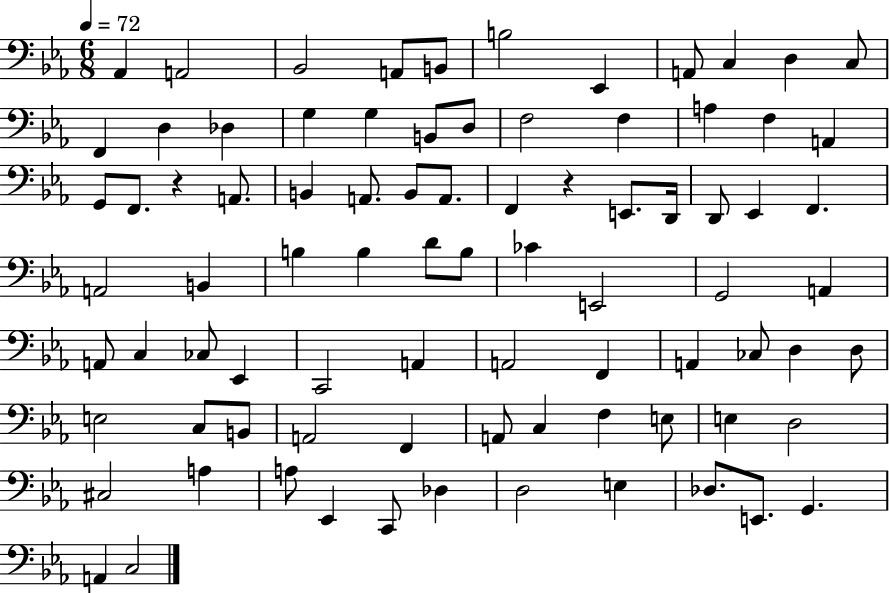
Ab2/q A2/h Bb2/h A2/e B2/e B3/h Eb2/q A2/e C3/q D3/q C3/e F2/q D3/q Db3/q G3/q G3/q B2/e D3/e F3/h F3/q A3/q F3/q A2/q G2/e F2/e. R/q A2/e. B2/q A2/e. B2/e A2/e. F2/q R/q E2/e. D2/s D2/e Eb2/q F2/q. A2/h B2/q B3/q B3/q D4/e B3/e Cb4/q E2/h G2/h A2/q A2/e C3/q Cb3/e Eb2/q C2/h A2/q A2/h F2/q A2/q Cb3/e D3/q D3/e E3/h C3/e B2/e A2/h F2/q A2/e C3/q F3/q E3/e E3/q D3/h C#3/h A3/q A3/e Eb2/q C2/e Db3/q D3/h E3/q Db3/e. E2/e. G2/q. A2/q C3/h